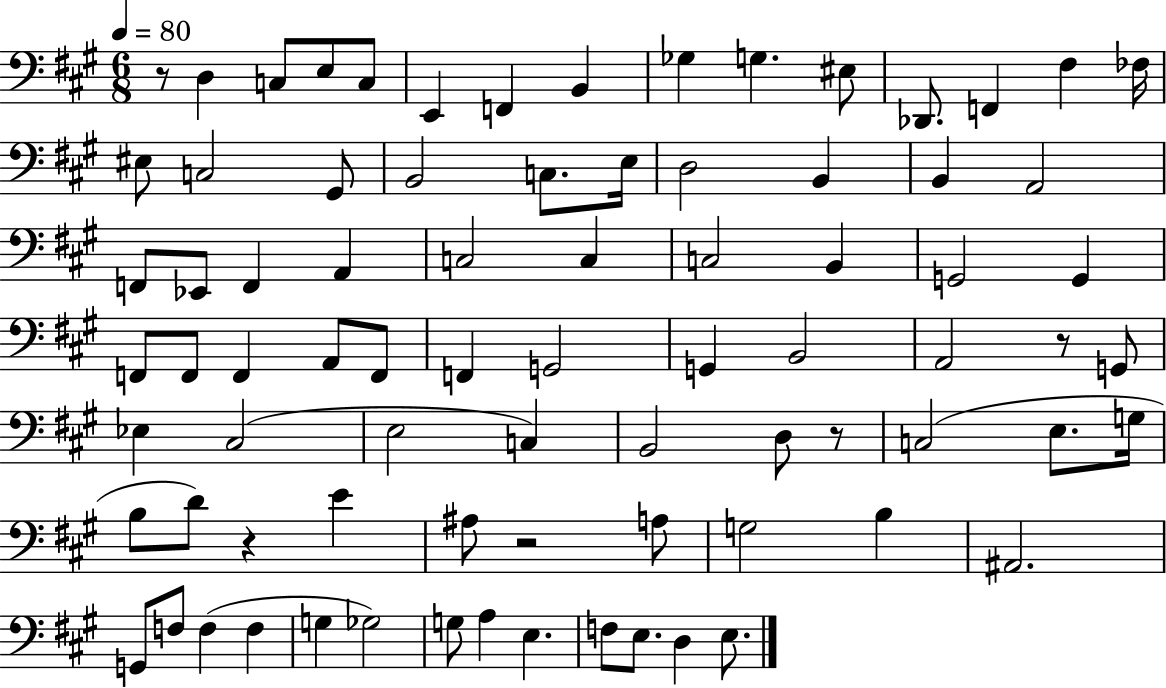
X:1
T:
M:6/8
L:1/8
Q:1/4=80
K:A clef=bass
z D,2 =C, E, =C, | E,,2 =F,,2 B,,2 | _G,2 =G,3 ^E, | _D,,3/2 =F,,2 ^F,2 _F,/2 |
^E, =C,4 G,, | B,,4 =C,3/2 E,/2 | D,4 B,,2 | B,,2 A,,4 |
=F,, _E,, =F,,2 A,,2 | =C,4 =C,2 | =C,4 B,,2 | =G,,4 =G,,2 |
=F,, =F,, =F,,2 A,, =F,, | =F,,2 =G,,4 | =G,,2 B,,4 | A,,4 z =G,, |
_E,2 (C,4 | E,4 =C,2) | B,,4 D, z | (=C,4 E,3/2 =G,/2 |
B, D) z2 E2 | ^A, z4 =A, | =G,4 B,2 | ^A,,6 |
=G,, =F, (=F,2 =F,2 | =G,2 _G,4) | =G, A,2 E,3 | =F, E,3/2 D,2 E,3/2 |]